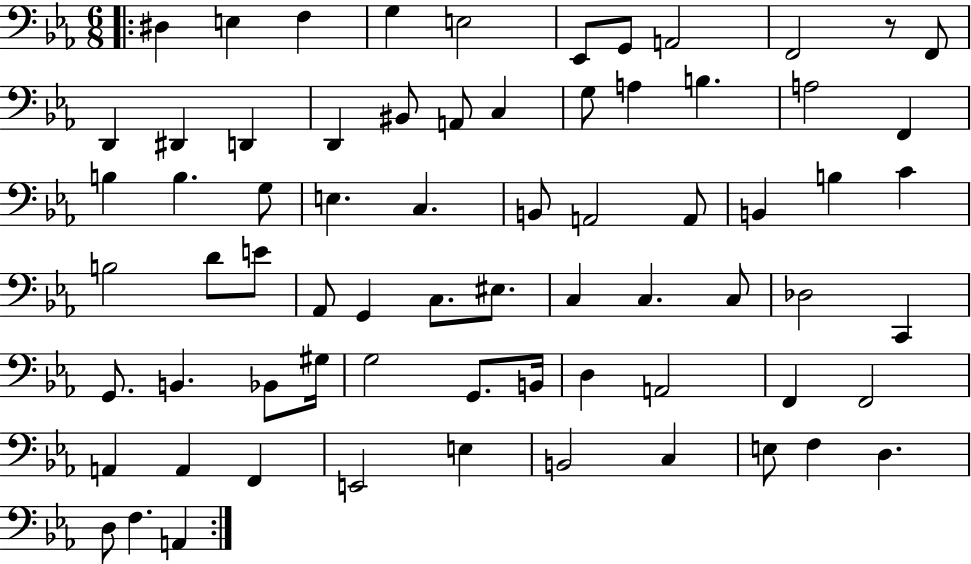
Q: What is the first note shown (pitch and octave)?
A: D#3